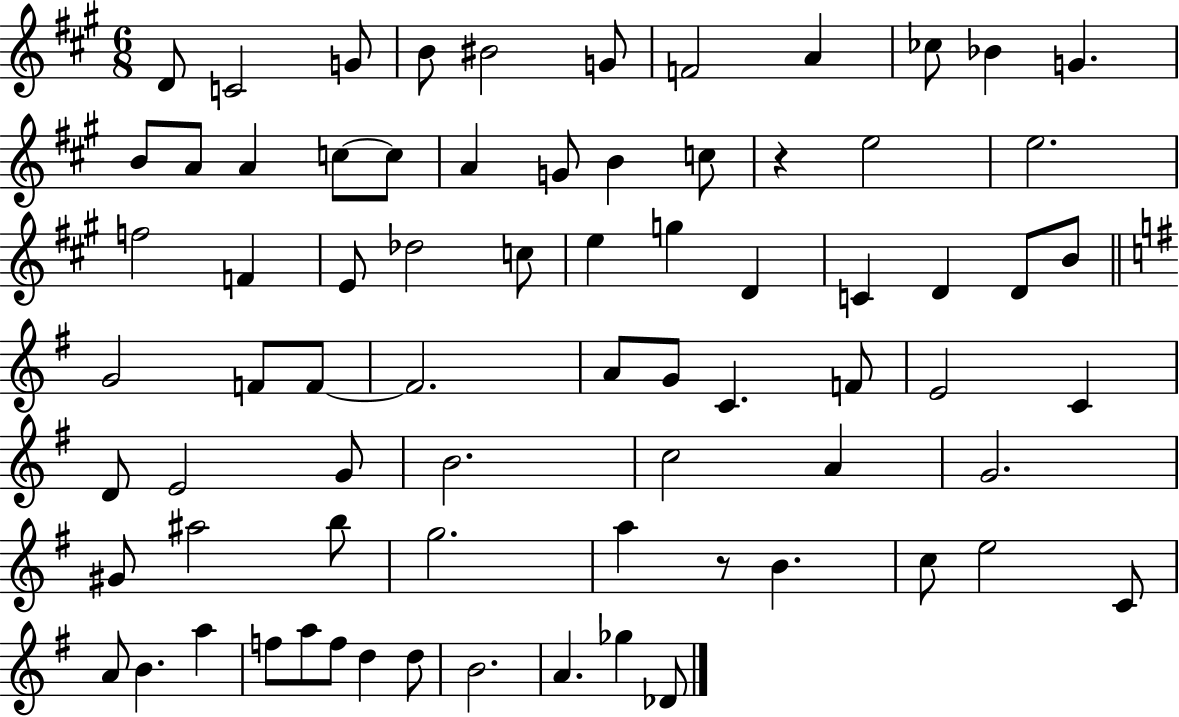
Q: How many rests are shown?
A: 2